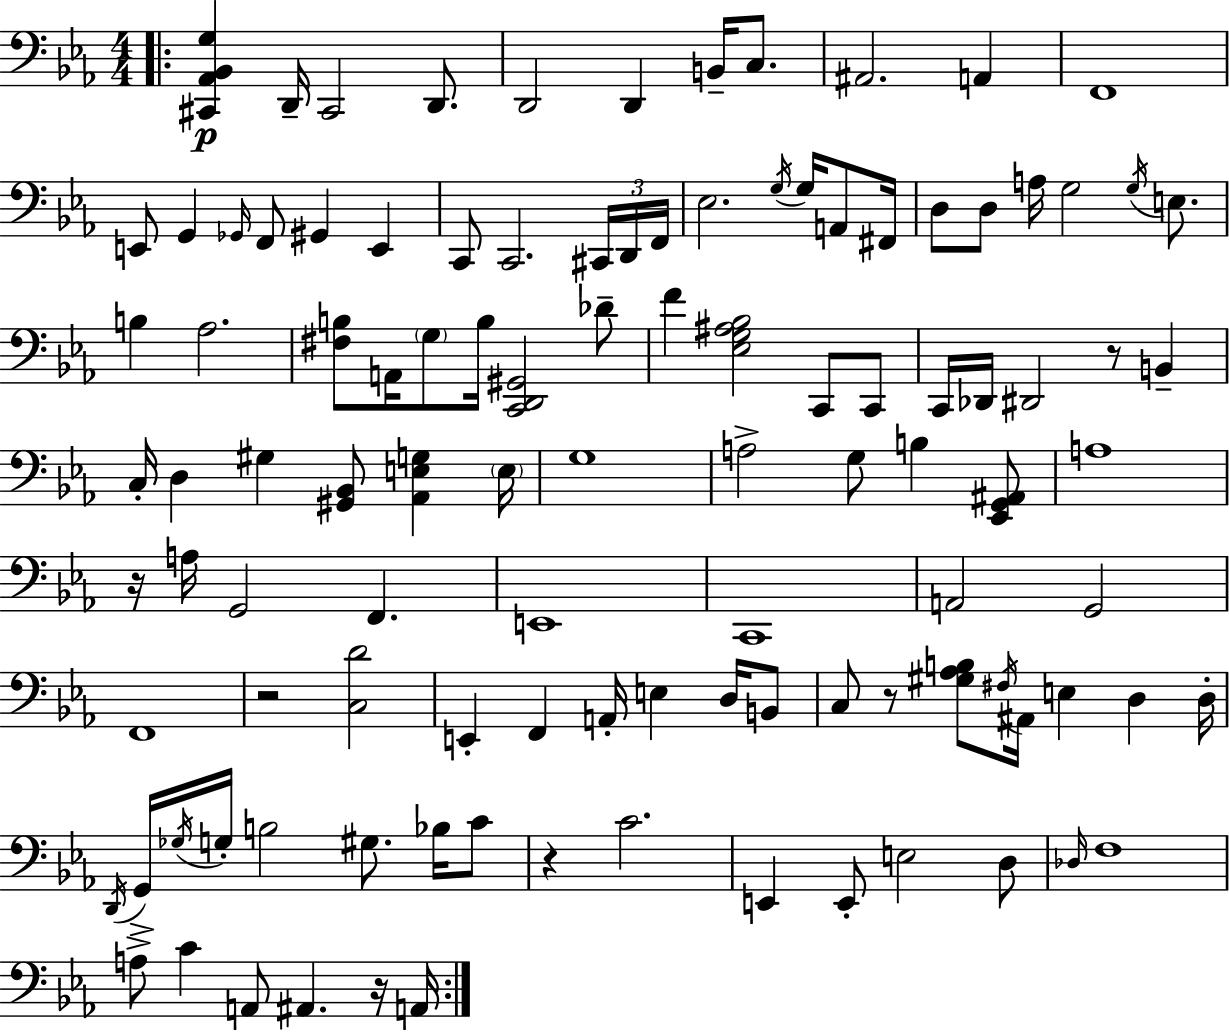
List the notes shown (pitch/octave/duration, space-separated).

[C#2,Ab2,Bb2,G3]/q D2/s C#2/h D2/e. D2/h D2/q B2/s C3/e. A#2/h. A2/q F2/w E2/e G2/q {Gb2/s} F2/e G#2/q E2/q C2/e C2/h. 3(C#2/s D2/s F2/s) Eb3/h. {G3/s} G3/s A2/e F#2/s D3/e D3/e A3/s G3/h {G3/s} E3/e. B3/q Ab3/h. [F#3,B3]/e A2/s G3/e B3/s [C2,D2,G#2]/h Db4/e F4/q [Eb3,G3,A#3,Bb3]/h C2/e C2/e C2/s Db2/s D#2/h R/e B2/q C3/s D3/q G#3/q [G#2,Bb2]/e [Ab2,E3,G3]/q E3/s G3/w A3/h G3/e B3/q [Eb2,G2,A#2]/e A3/w R/s A3/s G2/h F2/q. E2/w C2/w A2/h G2/h F2/w R/h [C3,D4]/h E2/q F2/q A2/s E3/q D3/s B2/e C3/e R/e [G#3,Ab3,B3]/e {F#3/s} A#2/s E3/q D3/q D3/s {D2/s} G2/s {Gb3/s} G3/s B3/h G#3/e. Bb3/s C4/e R/q C4/h. E2/q E2/e E3/h D3/e {Db3/s} F3/w A3/e C4/q A2/e A#2/q. R/s A2/s